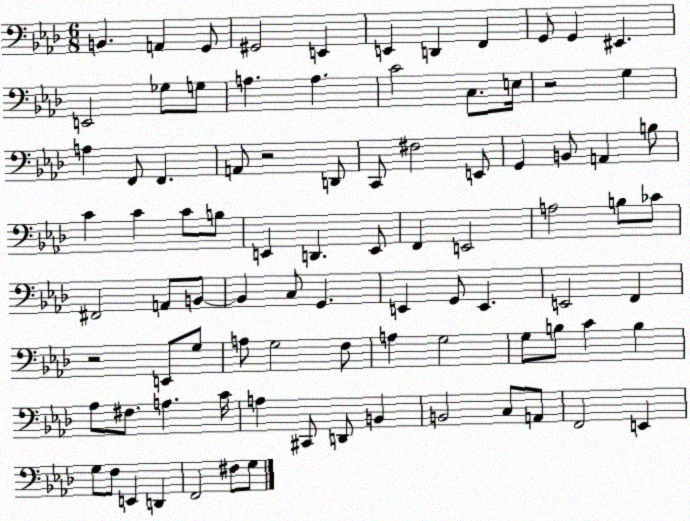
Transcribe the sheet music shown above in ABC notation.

X:1
T:
M:6/8
L:1/8
K:Ab clef=bass
=B,,3 =A,,2 G,, | ^G,,4 =E,,2 | =E,,2 =D,,2 F,,2 | G,, G,,2 ^E,,3 |
=E,,4 _G, =G, | =A,3 =A,3 | C4 C,3/2 =E,/2 | z4 G,2 |
=A,2 F,, F,,3 | =A,, z4 =D,, | C,, ^F,4 =E,, | G,,2 =B,, =A,,2 =B, |
C2 C2 C =B, | =E,,2 =D,,3 =E,, | F,,2 =E,,4 | =A,4 =B, _C |
^F,,4 =A,, =B,,- | =B,,2 C, G,,3 | =E,,2 G,, =E,,3 | =E,,4 F,,2 |
z4 =E,, G, | =A, G,4 F, | =A,2 G,4 | G, =B, C2 =B,2 |
A, ^F,3/2 =A,3 C/2 | =A,2 ^C,, =D,, =B,,2 | =B,,4 C, =A,, | F,,4 =E,,2 |
G, F, =E,,2 =D,,2 | F,,4 ^F, G, |]